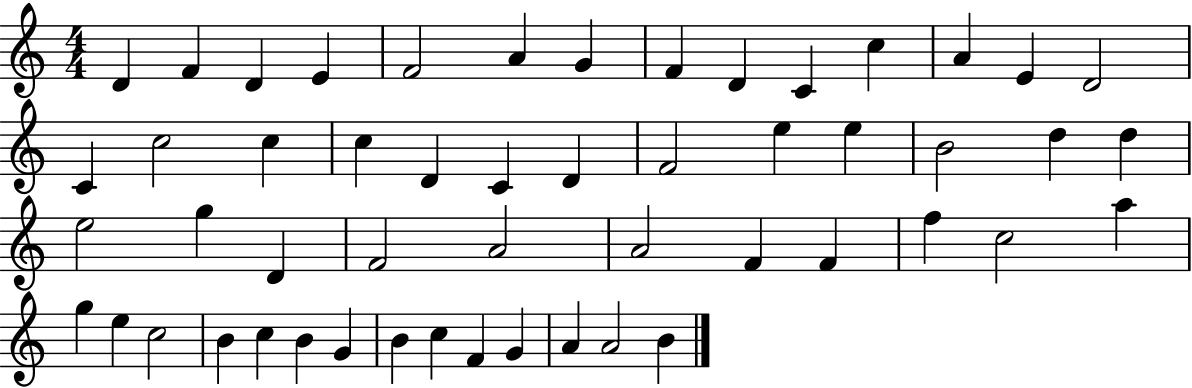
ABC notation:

X:1
T:
M:4/4
L:1/8
K:C
D2 F2 D2 E2 | F4 A2 G2 | F2 D2 C2 c2 | A2 E2 D4 |
C2 c4 c2 | c2 D2 C2 D2 | F4 e2 e2 | B4 d2 d2 |
e4 g2 D2 | F4 A4 | A4 F2 F2 | f2 c4 a2 |
g2 e2 c4 | B2 c2 B2 G2 | B2 c2 F2 G2 | A2 A4 B2 |]